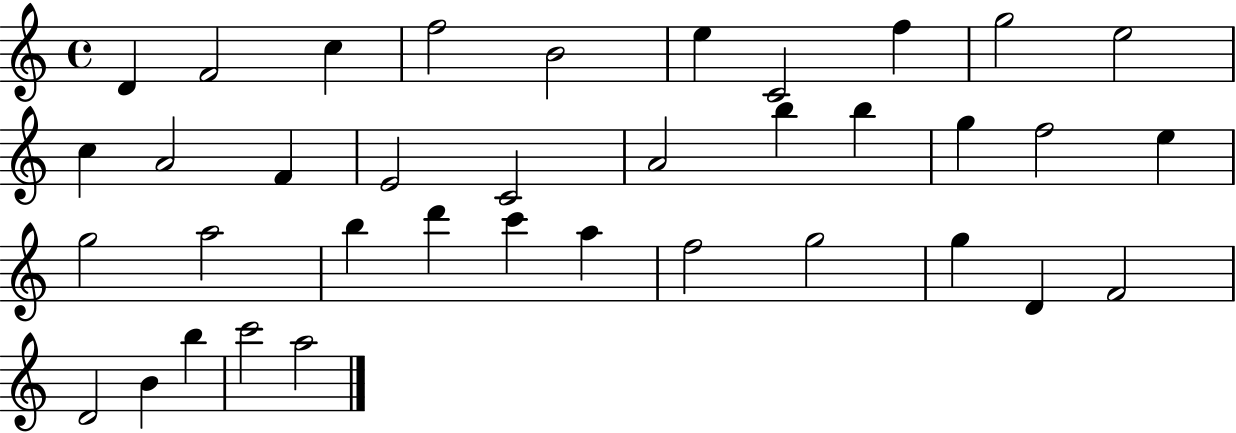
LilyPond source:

{
  \clef treble
  \time 4/4
  \defaultTimeSignature
  \key c \major
  d'4 f'2 c''4 | f''2 b'2 | e''4 c'2 f''4 | g''2 e''2 | \break c''4 a'2 f'4 | e'2 c'2 | a'2 b''4 b''4 | g''4 f''2 e''4 | \break g''2 a''2 | b''4 d'''4 c'''4 a''4 | f''2 g''2 | g''4 d'4 f'2 | \break d'2 b'4 b''4 | c'''2 a''2 | \bar "|."
}